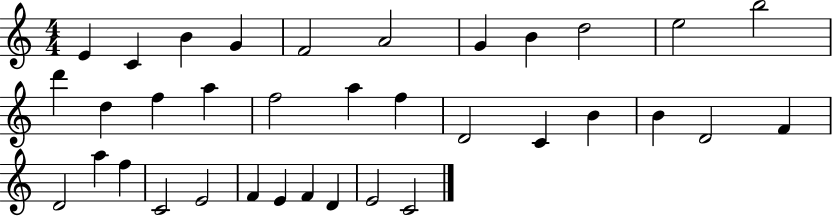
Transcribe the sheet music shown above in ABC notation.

X:1
T:
M:4/4
L:1/8
K:C
E2 C2 B2 G2 | F4 A4 | G2 B2 d4 | e4 b4 |
d'2 d2 f2 a2 | f4 a2 f2 | D4 C2 B2 | B2 D4 F2 |
D4 a2 f2 | C4 E4 | F2 E2 F2 D2 | E4 C4 |]